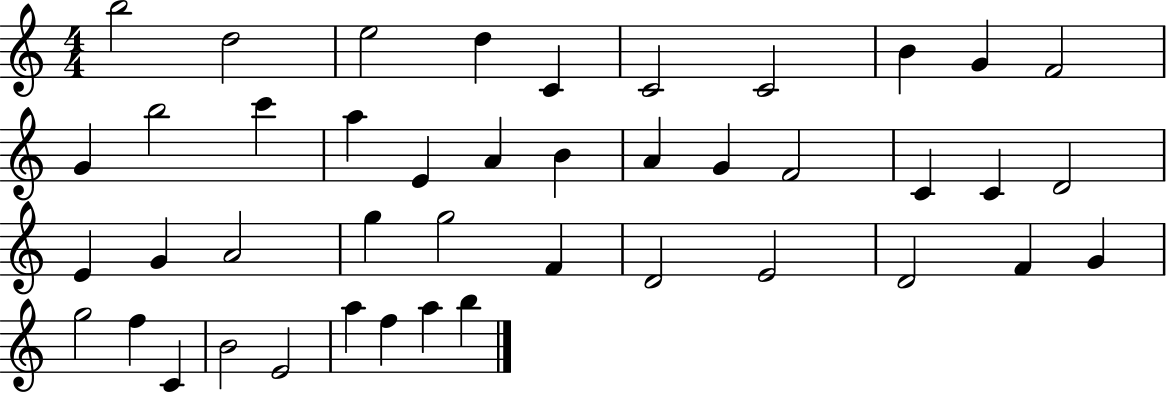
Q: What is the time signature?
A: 4/4